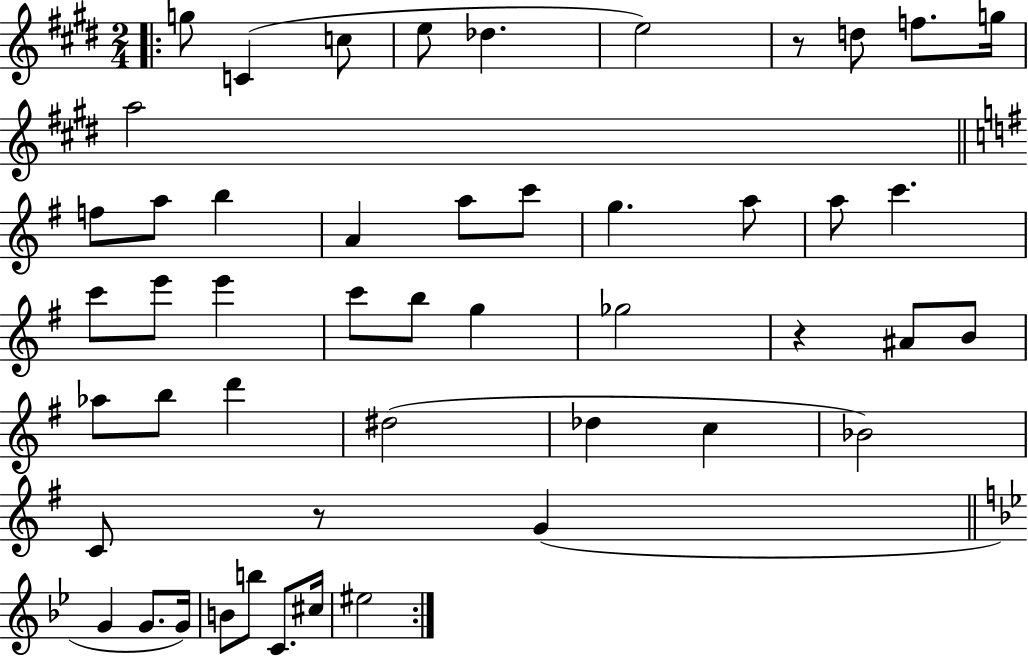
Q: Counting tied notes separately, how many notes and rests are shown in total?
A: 49